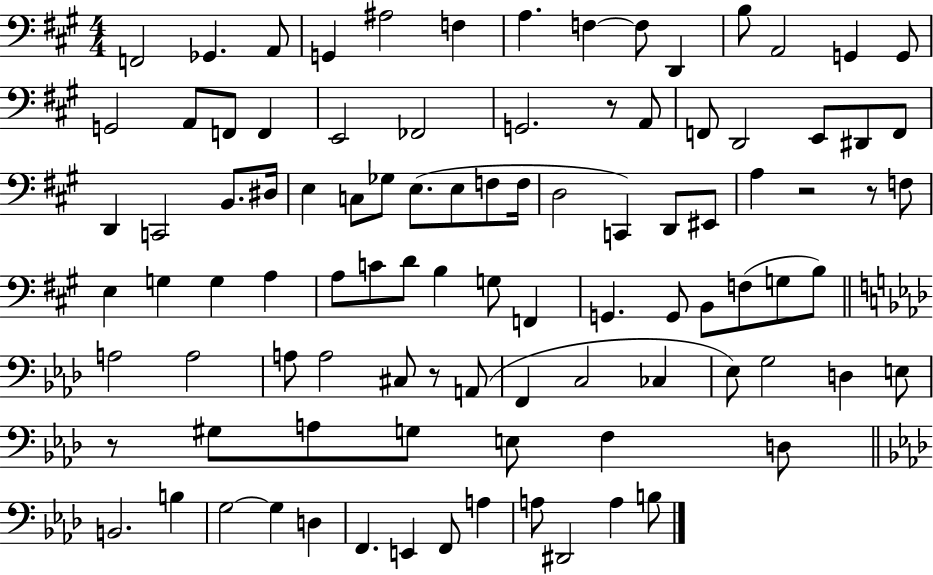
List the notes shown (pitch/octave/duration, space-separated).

F2/h Gb2/q. A2/e G2/q A#3/h F3/q A3/q. F3/q F3/e D2/q B3/e A2/h G2/q G2/e G2/h A2/e F2/e F2/q E2/h Fb2/h G2/h. R/e A2/e F2/e D2/h E2/e D#2/e F2/e D2/q C2/h B2/e. D#3/s E3/q C3/e Gb3/e E3/e. E3/e F3/e F3/s D3/h C2/q D2/e E#2/e A3/q R/h R/e F3/e E3/q G3/q G3/q A3/q A3/e C4/e D4/e B3/q G3/e F2/q G2/q. G2/e B2/e F3/e G3/e B3/e A3/h A3/h A3/e A3/h C#3/e R/e A2/e F2/q C3/h Cb3/q Eb3/e G3/h D3/q E3/e R/e G#3/e A3/e G3/e E3/e F3/q D3/e B2/h. B3/q G3/h G3/q D3/q F2/q. E2/q F2/e A3/q A3/e D#2/h A3/q B3/e